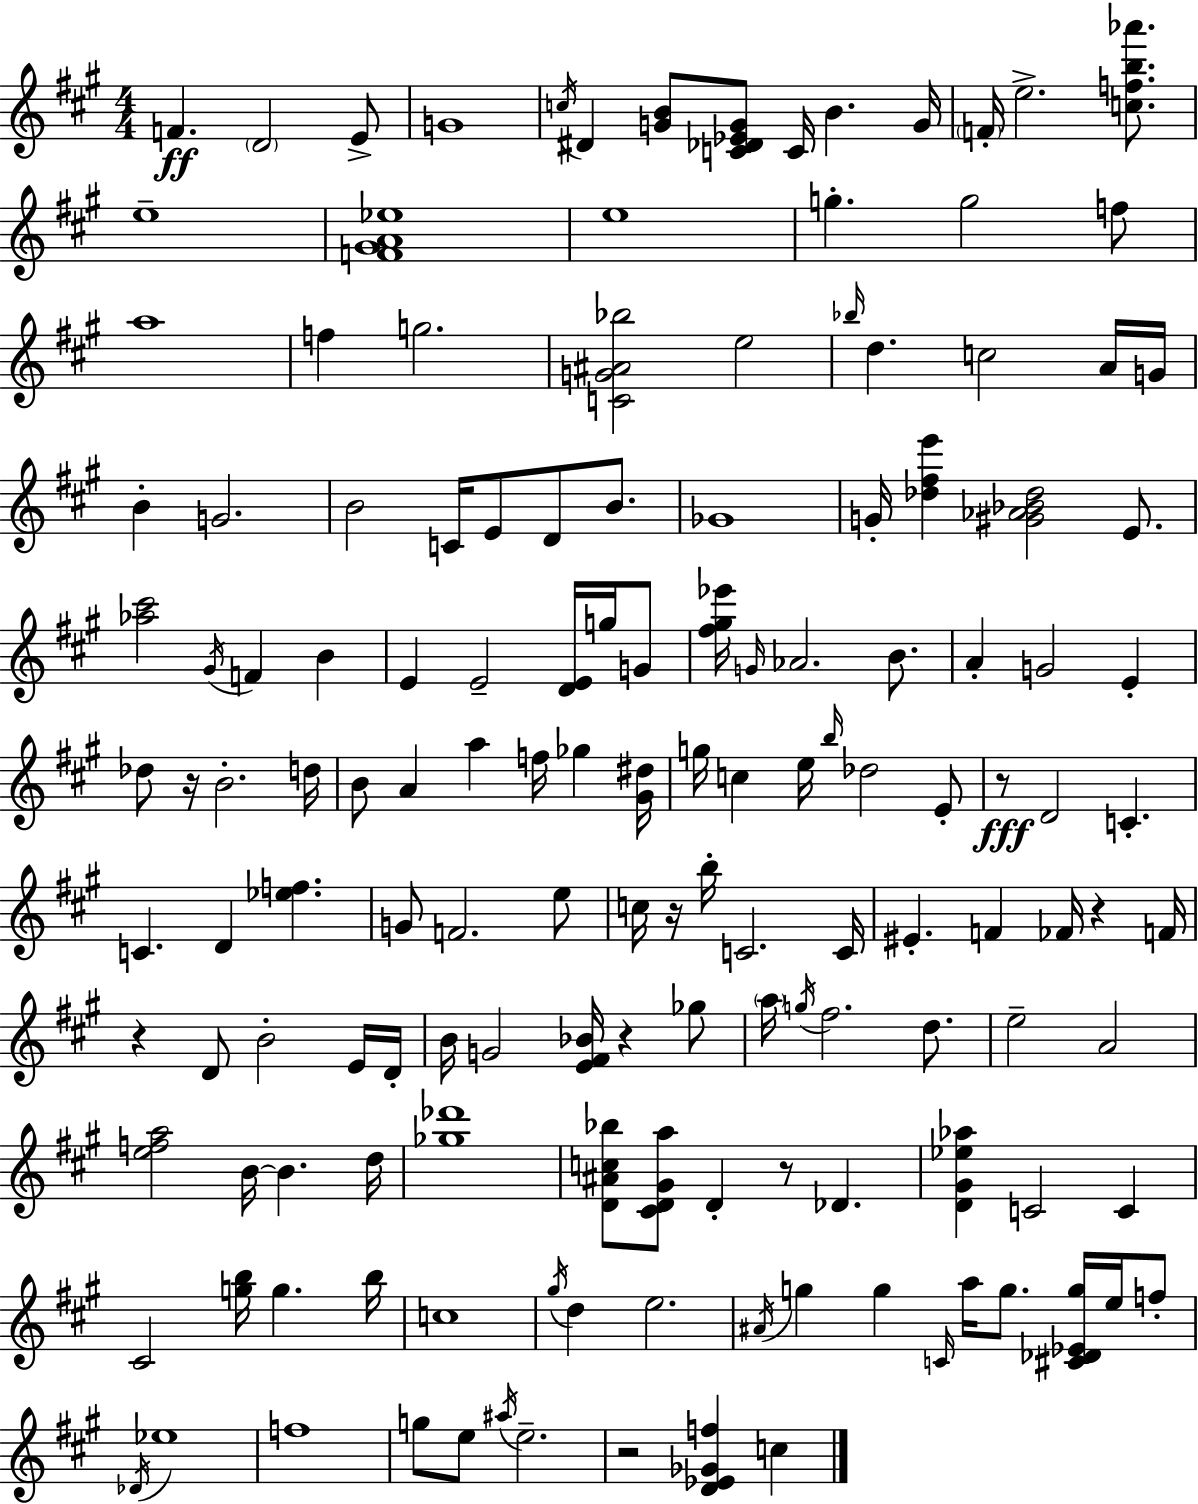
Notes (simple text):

F4/q. D4/h E4/e G4/w {C5/s} D#4/q [G4,B4]/e [C4,Db4,Eb4,G4]/e C4/s B4/q. G4/s F4/s E5/h. [C5,F5,B5,Ab6]/e. E5/w [F4,G#4,A4,Eb5]/w E5/w G5/q. G5/h F5/e A5/w F5/q G5/h. [C4,G4,A#4,Bb5]/h E5/h {Bb5/s} D5/q. C5/h A4/s G4/s B4/q G4/h. B4/h C4/s E4/e D4/e B4/e. Gb4/w G4/s [Db5,F#5,E6]/q [G#4,Ab4,Bb4,Db5]/h E4/e. [Ab5,C#6]/h {G#4/s} F4/q B4/q E4/q E4/h [D4,E4]/s G5/s G4/e [F#5,G#5,Eb6]/s {G4/s} Ab4/h. B4/e. A4/q G4/h E4/q Db5/e R/s B4/h. D5/s B4/e A4/q A5/q F5/s Gb5/q [G#4,D#5]/s G5/s C5/q E5/s {B5/s} Db5/h E4/e R/e D4/h C4/q. C4/q. D4/q [Eb5,F5]/q. G4/e F4/h. E5/e C5/s R/s B5/s C4/h. C4/s E#4/q. F4/q Fb4/s R/q F4/s R/q D4/e B4/h E4/s D4/s B4/s G4/h [E4,F#4,Bb4]/s R/q Gb5/e A5/s {G5/s} F#5/h. D5/e. E5/h A4/h [E5,F5,A5]/h B4/s B4/q. D5/s [Gb5,Db6]/w [D4,A#4,C5,Bb5]/e [C#4,D4,G#4,A5]/e D4/q R/e Db4/q. [D4,G#4,Eb5,Ab5]/q C4/h C4/q C#4/h [G5,B5]/s G5/q. B5/s C5/w {G#5/s} D5/q E5/h. {A#4/s} G5/q G5/q {C4/s} A5/s G5/e. [C#4,Db4,Eb4,G5]/s E5/s F5/e {Db4/s} Eb5/w F5/w G5/e E5/e {A#5/s} E5/h. R/h [D4,Eb4,Gb4,F5]/q C5/q